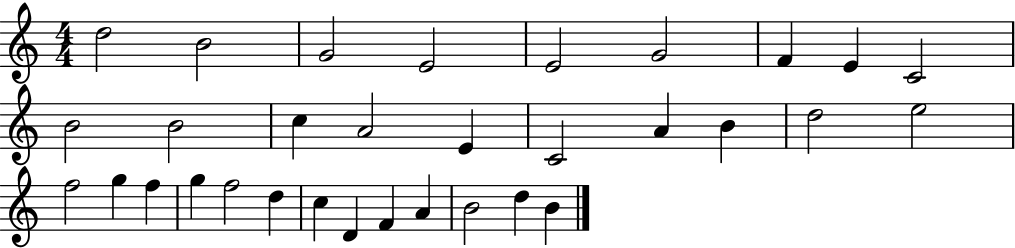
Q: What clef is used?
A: treble